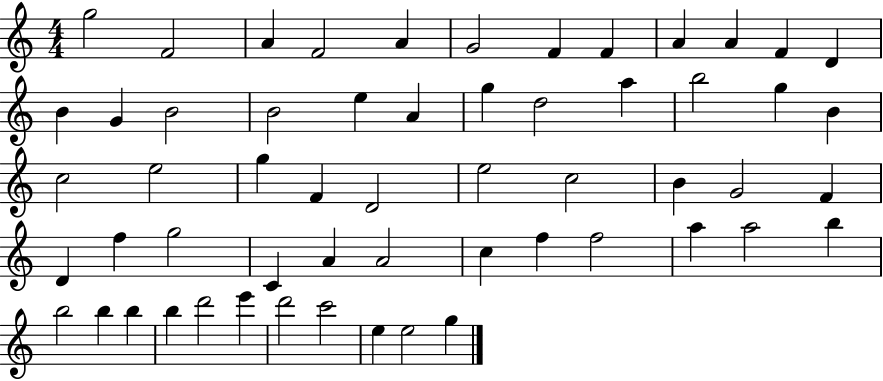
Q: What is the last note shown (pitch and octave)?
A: G5